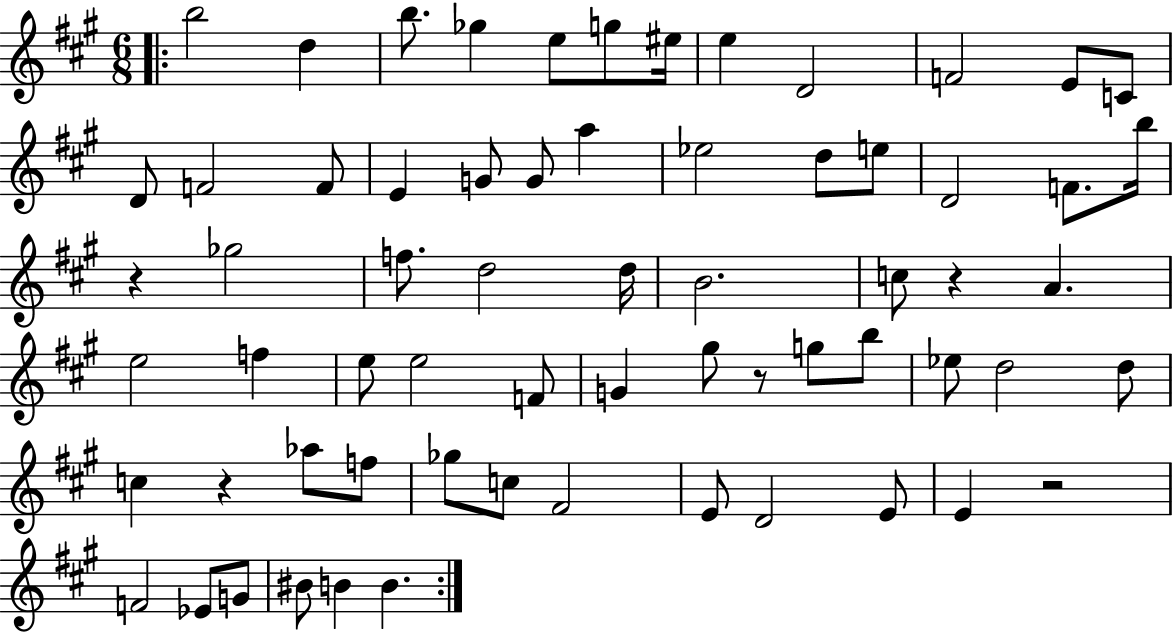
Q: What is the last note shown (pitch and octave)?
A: B4